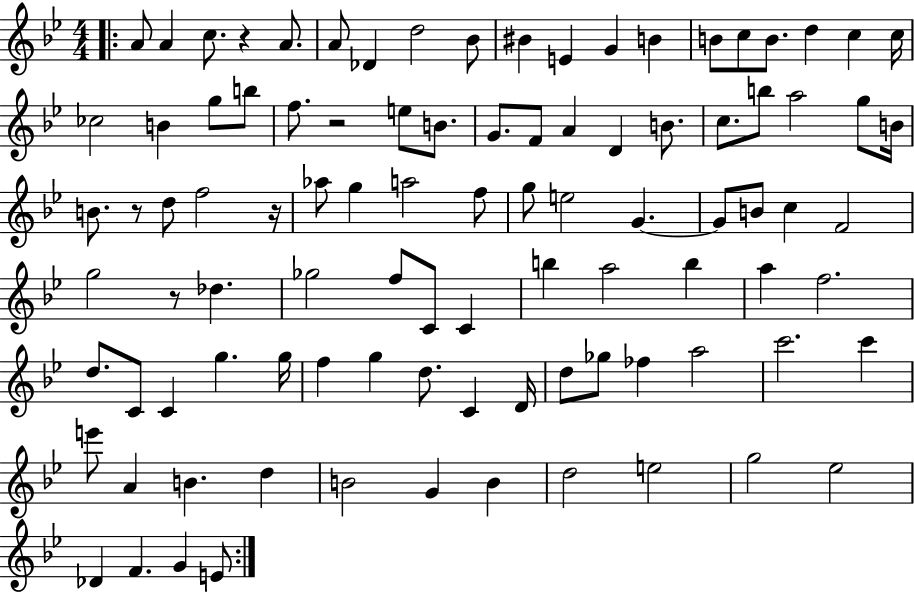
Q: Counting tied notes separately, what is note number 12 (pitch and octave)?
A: B4